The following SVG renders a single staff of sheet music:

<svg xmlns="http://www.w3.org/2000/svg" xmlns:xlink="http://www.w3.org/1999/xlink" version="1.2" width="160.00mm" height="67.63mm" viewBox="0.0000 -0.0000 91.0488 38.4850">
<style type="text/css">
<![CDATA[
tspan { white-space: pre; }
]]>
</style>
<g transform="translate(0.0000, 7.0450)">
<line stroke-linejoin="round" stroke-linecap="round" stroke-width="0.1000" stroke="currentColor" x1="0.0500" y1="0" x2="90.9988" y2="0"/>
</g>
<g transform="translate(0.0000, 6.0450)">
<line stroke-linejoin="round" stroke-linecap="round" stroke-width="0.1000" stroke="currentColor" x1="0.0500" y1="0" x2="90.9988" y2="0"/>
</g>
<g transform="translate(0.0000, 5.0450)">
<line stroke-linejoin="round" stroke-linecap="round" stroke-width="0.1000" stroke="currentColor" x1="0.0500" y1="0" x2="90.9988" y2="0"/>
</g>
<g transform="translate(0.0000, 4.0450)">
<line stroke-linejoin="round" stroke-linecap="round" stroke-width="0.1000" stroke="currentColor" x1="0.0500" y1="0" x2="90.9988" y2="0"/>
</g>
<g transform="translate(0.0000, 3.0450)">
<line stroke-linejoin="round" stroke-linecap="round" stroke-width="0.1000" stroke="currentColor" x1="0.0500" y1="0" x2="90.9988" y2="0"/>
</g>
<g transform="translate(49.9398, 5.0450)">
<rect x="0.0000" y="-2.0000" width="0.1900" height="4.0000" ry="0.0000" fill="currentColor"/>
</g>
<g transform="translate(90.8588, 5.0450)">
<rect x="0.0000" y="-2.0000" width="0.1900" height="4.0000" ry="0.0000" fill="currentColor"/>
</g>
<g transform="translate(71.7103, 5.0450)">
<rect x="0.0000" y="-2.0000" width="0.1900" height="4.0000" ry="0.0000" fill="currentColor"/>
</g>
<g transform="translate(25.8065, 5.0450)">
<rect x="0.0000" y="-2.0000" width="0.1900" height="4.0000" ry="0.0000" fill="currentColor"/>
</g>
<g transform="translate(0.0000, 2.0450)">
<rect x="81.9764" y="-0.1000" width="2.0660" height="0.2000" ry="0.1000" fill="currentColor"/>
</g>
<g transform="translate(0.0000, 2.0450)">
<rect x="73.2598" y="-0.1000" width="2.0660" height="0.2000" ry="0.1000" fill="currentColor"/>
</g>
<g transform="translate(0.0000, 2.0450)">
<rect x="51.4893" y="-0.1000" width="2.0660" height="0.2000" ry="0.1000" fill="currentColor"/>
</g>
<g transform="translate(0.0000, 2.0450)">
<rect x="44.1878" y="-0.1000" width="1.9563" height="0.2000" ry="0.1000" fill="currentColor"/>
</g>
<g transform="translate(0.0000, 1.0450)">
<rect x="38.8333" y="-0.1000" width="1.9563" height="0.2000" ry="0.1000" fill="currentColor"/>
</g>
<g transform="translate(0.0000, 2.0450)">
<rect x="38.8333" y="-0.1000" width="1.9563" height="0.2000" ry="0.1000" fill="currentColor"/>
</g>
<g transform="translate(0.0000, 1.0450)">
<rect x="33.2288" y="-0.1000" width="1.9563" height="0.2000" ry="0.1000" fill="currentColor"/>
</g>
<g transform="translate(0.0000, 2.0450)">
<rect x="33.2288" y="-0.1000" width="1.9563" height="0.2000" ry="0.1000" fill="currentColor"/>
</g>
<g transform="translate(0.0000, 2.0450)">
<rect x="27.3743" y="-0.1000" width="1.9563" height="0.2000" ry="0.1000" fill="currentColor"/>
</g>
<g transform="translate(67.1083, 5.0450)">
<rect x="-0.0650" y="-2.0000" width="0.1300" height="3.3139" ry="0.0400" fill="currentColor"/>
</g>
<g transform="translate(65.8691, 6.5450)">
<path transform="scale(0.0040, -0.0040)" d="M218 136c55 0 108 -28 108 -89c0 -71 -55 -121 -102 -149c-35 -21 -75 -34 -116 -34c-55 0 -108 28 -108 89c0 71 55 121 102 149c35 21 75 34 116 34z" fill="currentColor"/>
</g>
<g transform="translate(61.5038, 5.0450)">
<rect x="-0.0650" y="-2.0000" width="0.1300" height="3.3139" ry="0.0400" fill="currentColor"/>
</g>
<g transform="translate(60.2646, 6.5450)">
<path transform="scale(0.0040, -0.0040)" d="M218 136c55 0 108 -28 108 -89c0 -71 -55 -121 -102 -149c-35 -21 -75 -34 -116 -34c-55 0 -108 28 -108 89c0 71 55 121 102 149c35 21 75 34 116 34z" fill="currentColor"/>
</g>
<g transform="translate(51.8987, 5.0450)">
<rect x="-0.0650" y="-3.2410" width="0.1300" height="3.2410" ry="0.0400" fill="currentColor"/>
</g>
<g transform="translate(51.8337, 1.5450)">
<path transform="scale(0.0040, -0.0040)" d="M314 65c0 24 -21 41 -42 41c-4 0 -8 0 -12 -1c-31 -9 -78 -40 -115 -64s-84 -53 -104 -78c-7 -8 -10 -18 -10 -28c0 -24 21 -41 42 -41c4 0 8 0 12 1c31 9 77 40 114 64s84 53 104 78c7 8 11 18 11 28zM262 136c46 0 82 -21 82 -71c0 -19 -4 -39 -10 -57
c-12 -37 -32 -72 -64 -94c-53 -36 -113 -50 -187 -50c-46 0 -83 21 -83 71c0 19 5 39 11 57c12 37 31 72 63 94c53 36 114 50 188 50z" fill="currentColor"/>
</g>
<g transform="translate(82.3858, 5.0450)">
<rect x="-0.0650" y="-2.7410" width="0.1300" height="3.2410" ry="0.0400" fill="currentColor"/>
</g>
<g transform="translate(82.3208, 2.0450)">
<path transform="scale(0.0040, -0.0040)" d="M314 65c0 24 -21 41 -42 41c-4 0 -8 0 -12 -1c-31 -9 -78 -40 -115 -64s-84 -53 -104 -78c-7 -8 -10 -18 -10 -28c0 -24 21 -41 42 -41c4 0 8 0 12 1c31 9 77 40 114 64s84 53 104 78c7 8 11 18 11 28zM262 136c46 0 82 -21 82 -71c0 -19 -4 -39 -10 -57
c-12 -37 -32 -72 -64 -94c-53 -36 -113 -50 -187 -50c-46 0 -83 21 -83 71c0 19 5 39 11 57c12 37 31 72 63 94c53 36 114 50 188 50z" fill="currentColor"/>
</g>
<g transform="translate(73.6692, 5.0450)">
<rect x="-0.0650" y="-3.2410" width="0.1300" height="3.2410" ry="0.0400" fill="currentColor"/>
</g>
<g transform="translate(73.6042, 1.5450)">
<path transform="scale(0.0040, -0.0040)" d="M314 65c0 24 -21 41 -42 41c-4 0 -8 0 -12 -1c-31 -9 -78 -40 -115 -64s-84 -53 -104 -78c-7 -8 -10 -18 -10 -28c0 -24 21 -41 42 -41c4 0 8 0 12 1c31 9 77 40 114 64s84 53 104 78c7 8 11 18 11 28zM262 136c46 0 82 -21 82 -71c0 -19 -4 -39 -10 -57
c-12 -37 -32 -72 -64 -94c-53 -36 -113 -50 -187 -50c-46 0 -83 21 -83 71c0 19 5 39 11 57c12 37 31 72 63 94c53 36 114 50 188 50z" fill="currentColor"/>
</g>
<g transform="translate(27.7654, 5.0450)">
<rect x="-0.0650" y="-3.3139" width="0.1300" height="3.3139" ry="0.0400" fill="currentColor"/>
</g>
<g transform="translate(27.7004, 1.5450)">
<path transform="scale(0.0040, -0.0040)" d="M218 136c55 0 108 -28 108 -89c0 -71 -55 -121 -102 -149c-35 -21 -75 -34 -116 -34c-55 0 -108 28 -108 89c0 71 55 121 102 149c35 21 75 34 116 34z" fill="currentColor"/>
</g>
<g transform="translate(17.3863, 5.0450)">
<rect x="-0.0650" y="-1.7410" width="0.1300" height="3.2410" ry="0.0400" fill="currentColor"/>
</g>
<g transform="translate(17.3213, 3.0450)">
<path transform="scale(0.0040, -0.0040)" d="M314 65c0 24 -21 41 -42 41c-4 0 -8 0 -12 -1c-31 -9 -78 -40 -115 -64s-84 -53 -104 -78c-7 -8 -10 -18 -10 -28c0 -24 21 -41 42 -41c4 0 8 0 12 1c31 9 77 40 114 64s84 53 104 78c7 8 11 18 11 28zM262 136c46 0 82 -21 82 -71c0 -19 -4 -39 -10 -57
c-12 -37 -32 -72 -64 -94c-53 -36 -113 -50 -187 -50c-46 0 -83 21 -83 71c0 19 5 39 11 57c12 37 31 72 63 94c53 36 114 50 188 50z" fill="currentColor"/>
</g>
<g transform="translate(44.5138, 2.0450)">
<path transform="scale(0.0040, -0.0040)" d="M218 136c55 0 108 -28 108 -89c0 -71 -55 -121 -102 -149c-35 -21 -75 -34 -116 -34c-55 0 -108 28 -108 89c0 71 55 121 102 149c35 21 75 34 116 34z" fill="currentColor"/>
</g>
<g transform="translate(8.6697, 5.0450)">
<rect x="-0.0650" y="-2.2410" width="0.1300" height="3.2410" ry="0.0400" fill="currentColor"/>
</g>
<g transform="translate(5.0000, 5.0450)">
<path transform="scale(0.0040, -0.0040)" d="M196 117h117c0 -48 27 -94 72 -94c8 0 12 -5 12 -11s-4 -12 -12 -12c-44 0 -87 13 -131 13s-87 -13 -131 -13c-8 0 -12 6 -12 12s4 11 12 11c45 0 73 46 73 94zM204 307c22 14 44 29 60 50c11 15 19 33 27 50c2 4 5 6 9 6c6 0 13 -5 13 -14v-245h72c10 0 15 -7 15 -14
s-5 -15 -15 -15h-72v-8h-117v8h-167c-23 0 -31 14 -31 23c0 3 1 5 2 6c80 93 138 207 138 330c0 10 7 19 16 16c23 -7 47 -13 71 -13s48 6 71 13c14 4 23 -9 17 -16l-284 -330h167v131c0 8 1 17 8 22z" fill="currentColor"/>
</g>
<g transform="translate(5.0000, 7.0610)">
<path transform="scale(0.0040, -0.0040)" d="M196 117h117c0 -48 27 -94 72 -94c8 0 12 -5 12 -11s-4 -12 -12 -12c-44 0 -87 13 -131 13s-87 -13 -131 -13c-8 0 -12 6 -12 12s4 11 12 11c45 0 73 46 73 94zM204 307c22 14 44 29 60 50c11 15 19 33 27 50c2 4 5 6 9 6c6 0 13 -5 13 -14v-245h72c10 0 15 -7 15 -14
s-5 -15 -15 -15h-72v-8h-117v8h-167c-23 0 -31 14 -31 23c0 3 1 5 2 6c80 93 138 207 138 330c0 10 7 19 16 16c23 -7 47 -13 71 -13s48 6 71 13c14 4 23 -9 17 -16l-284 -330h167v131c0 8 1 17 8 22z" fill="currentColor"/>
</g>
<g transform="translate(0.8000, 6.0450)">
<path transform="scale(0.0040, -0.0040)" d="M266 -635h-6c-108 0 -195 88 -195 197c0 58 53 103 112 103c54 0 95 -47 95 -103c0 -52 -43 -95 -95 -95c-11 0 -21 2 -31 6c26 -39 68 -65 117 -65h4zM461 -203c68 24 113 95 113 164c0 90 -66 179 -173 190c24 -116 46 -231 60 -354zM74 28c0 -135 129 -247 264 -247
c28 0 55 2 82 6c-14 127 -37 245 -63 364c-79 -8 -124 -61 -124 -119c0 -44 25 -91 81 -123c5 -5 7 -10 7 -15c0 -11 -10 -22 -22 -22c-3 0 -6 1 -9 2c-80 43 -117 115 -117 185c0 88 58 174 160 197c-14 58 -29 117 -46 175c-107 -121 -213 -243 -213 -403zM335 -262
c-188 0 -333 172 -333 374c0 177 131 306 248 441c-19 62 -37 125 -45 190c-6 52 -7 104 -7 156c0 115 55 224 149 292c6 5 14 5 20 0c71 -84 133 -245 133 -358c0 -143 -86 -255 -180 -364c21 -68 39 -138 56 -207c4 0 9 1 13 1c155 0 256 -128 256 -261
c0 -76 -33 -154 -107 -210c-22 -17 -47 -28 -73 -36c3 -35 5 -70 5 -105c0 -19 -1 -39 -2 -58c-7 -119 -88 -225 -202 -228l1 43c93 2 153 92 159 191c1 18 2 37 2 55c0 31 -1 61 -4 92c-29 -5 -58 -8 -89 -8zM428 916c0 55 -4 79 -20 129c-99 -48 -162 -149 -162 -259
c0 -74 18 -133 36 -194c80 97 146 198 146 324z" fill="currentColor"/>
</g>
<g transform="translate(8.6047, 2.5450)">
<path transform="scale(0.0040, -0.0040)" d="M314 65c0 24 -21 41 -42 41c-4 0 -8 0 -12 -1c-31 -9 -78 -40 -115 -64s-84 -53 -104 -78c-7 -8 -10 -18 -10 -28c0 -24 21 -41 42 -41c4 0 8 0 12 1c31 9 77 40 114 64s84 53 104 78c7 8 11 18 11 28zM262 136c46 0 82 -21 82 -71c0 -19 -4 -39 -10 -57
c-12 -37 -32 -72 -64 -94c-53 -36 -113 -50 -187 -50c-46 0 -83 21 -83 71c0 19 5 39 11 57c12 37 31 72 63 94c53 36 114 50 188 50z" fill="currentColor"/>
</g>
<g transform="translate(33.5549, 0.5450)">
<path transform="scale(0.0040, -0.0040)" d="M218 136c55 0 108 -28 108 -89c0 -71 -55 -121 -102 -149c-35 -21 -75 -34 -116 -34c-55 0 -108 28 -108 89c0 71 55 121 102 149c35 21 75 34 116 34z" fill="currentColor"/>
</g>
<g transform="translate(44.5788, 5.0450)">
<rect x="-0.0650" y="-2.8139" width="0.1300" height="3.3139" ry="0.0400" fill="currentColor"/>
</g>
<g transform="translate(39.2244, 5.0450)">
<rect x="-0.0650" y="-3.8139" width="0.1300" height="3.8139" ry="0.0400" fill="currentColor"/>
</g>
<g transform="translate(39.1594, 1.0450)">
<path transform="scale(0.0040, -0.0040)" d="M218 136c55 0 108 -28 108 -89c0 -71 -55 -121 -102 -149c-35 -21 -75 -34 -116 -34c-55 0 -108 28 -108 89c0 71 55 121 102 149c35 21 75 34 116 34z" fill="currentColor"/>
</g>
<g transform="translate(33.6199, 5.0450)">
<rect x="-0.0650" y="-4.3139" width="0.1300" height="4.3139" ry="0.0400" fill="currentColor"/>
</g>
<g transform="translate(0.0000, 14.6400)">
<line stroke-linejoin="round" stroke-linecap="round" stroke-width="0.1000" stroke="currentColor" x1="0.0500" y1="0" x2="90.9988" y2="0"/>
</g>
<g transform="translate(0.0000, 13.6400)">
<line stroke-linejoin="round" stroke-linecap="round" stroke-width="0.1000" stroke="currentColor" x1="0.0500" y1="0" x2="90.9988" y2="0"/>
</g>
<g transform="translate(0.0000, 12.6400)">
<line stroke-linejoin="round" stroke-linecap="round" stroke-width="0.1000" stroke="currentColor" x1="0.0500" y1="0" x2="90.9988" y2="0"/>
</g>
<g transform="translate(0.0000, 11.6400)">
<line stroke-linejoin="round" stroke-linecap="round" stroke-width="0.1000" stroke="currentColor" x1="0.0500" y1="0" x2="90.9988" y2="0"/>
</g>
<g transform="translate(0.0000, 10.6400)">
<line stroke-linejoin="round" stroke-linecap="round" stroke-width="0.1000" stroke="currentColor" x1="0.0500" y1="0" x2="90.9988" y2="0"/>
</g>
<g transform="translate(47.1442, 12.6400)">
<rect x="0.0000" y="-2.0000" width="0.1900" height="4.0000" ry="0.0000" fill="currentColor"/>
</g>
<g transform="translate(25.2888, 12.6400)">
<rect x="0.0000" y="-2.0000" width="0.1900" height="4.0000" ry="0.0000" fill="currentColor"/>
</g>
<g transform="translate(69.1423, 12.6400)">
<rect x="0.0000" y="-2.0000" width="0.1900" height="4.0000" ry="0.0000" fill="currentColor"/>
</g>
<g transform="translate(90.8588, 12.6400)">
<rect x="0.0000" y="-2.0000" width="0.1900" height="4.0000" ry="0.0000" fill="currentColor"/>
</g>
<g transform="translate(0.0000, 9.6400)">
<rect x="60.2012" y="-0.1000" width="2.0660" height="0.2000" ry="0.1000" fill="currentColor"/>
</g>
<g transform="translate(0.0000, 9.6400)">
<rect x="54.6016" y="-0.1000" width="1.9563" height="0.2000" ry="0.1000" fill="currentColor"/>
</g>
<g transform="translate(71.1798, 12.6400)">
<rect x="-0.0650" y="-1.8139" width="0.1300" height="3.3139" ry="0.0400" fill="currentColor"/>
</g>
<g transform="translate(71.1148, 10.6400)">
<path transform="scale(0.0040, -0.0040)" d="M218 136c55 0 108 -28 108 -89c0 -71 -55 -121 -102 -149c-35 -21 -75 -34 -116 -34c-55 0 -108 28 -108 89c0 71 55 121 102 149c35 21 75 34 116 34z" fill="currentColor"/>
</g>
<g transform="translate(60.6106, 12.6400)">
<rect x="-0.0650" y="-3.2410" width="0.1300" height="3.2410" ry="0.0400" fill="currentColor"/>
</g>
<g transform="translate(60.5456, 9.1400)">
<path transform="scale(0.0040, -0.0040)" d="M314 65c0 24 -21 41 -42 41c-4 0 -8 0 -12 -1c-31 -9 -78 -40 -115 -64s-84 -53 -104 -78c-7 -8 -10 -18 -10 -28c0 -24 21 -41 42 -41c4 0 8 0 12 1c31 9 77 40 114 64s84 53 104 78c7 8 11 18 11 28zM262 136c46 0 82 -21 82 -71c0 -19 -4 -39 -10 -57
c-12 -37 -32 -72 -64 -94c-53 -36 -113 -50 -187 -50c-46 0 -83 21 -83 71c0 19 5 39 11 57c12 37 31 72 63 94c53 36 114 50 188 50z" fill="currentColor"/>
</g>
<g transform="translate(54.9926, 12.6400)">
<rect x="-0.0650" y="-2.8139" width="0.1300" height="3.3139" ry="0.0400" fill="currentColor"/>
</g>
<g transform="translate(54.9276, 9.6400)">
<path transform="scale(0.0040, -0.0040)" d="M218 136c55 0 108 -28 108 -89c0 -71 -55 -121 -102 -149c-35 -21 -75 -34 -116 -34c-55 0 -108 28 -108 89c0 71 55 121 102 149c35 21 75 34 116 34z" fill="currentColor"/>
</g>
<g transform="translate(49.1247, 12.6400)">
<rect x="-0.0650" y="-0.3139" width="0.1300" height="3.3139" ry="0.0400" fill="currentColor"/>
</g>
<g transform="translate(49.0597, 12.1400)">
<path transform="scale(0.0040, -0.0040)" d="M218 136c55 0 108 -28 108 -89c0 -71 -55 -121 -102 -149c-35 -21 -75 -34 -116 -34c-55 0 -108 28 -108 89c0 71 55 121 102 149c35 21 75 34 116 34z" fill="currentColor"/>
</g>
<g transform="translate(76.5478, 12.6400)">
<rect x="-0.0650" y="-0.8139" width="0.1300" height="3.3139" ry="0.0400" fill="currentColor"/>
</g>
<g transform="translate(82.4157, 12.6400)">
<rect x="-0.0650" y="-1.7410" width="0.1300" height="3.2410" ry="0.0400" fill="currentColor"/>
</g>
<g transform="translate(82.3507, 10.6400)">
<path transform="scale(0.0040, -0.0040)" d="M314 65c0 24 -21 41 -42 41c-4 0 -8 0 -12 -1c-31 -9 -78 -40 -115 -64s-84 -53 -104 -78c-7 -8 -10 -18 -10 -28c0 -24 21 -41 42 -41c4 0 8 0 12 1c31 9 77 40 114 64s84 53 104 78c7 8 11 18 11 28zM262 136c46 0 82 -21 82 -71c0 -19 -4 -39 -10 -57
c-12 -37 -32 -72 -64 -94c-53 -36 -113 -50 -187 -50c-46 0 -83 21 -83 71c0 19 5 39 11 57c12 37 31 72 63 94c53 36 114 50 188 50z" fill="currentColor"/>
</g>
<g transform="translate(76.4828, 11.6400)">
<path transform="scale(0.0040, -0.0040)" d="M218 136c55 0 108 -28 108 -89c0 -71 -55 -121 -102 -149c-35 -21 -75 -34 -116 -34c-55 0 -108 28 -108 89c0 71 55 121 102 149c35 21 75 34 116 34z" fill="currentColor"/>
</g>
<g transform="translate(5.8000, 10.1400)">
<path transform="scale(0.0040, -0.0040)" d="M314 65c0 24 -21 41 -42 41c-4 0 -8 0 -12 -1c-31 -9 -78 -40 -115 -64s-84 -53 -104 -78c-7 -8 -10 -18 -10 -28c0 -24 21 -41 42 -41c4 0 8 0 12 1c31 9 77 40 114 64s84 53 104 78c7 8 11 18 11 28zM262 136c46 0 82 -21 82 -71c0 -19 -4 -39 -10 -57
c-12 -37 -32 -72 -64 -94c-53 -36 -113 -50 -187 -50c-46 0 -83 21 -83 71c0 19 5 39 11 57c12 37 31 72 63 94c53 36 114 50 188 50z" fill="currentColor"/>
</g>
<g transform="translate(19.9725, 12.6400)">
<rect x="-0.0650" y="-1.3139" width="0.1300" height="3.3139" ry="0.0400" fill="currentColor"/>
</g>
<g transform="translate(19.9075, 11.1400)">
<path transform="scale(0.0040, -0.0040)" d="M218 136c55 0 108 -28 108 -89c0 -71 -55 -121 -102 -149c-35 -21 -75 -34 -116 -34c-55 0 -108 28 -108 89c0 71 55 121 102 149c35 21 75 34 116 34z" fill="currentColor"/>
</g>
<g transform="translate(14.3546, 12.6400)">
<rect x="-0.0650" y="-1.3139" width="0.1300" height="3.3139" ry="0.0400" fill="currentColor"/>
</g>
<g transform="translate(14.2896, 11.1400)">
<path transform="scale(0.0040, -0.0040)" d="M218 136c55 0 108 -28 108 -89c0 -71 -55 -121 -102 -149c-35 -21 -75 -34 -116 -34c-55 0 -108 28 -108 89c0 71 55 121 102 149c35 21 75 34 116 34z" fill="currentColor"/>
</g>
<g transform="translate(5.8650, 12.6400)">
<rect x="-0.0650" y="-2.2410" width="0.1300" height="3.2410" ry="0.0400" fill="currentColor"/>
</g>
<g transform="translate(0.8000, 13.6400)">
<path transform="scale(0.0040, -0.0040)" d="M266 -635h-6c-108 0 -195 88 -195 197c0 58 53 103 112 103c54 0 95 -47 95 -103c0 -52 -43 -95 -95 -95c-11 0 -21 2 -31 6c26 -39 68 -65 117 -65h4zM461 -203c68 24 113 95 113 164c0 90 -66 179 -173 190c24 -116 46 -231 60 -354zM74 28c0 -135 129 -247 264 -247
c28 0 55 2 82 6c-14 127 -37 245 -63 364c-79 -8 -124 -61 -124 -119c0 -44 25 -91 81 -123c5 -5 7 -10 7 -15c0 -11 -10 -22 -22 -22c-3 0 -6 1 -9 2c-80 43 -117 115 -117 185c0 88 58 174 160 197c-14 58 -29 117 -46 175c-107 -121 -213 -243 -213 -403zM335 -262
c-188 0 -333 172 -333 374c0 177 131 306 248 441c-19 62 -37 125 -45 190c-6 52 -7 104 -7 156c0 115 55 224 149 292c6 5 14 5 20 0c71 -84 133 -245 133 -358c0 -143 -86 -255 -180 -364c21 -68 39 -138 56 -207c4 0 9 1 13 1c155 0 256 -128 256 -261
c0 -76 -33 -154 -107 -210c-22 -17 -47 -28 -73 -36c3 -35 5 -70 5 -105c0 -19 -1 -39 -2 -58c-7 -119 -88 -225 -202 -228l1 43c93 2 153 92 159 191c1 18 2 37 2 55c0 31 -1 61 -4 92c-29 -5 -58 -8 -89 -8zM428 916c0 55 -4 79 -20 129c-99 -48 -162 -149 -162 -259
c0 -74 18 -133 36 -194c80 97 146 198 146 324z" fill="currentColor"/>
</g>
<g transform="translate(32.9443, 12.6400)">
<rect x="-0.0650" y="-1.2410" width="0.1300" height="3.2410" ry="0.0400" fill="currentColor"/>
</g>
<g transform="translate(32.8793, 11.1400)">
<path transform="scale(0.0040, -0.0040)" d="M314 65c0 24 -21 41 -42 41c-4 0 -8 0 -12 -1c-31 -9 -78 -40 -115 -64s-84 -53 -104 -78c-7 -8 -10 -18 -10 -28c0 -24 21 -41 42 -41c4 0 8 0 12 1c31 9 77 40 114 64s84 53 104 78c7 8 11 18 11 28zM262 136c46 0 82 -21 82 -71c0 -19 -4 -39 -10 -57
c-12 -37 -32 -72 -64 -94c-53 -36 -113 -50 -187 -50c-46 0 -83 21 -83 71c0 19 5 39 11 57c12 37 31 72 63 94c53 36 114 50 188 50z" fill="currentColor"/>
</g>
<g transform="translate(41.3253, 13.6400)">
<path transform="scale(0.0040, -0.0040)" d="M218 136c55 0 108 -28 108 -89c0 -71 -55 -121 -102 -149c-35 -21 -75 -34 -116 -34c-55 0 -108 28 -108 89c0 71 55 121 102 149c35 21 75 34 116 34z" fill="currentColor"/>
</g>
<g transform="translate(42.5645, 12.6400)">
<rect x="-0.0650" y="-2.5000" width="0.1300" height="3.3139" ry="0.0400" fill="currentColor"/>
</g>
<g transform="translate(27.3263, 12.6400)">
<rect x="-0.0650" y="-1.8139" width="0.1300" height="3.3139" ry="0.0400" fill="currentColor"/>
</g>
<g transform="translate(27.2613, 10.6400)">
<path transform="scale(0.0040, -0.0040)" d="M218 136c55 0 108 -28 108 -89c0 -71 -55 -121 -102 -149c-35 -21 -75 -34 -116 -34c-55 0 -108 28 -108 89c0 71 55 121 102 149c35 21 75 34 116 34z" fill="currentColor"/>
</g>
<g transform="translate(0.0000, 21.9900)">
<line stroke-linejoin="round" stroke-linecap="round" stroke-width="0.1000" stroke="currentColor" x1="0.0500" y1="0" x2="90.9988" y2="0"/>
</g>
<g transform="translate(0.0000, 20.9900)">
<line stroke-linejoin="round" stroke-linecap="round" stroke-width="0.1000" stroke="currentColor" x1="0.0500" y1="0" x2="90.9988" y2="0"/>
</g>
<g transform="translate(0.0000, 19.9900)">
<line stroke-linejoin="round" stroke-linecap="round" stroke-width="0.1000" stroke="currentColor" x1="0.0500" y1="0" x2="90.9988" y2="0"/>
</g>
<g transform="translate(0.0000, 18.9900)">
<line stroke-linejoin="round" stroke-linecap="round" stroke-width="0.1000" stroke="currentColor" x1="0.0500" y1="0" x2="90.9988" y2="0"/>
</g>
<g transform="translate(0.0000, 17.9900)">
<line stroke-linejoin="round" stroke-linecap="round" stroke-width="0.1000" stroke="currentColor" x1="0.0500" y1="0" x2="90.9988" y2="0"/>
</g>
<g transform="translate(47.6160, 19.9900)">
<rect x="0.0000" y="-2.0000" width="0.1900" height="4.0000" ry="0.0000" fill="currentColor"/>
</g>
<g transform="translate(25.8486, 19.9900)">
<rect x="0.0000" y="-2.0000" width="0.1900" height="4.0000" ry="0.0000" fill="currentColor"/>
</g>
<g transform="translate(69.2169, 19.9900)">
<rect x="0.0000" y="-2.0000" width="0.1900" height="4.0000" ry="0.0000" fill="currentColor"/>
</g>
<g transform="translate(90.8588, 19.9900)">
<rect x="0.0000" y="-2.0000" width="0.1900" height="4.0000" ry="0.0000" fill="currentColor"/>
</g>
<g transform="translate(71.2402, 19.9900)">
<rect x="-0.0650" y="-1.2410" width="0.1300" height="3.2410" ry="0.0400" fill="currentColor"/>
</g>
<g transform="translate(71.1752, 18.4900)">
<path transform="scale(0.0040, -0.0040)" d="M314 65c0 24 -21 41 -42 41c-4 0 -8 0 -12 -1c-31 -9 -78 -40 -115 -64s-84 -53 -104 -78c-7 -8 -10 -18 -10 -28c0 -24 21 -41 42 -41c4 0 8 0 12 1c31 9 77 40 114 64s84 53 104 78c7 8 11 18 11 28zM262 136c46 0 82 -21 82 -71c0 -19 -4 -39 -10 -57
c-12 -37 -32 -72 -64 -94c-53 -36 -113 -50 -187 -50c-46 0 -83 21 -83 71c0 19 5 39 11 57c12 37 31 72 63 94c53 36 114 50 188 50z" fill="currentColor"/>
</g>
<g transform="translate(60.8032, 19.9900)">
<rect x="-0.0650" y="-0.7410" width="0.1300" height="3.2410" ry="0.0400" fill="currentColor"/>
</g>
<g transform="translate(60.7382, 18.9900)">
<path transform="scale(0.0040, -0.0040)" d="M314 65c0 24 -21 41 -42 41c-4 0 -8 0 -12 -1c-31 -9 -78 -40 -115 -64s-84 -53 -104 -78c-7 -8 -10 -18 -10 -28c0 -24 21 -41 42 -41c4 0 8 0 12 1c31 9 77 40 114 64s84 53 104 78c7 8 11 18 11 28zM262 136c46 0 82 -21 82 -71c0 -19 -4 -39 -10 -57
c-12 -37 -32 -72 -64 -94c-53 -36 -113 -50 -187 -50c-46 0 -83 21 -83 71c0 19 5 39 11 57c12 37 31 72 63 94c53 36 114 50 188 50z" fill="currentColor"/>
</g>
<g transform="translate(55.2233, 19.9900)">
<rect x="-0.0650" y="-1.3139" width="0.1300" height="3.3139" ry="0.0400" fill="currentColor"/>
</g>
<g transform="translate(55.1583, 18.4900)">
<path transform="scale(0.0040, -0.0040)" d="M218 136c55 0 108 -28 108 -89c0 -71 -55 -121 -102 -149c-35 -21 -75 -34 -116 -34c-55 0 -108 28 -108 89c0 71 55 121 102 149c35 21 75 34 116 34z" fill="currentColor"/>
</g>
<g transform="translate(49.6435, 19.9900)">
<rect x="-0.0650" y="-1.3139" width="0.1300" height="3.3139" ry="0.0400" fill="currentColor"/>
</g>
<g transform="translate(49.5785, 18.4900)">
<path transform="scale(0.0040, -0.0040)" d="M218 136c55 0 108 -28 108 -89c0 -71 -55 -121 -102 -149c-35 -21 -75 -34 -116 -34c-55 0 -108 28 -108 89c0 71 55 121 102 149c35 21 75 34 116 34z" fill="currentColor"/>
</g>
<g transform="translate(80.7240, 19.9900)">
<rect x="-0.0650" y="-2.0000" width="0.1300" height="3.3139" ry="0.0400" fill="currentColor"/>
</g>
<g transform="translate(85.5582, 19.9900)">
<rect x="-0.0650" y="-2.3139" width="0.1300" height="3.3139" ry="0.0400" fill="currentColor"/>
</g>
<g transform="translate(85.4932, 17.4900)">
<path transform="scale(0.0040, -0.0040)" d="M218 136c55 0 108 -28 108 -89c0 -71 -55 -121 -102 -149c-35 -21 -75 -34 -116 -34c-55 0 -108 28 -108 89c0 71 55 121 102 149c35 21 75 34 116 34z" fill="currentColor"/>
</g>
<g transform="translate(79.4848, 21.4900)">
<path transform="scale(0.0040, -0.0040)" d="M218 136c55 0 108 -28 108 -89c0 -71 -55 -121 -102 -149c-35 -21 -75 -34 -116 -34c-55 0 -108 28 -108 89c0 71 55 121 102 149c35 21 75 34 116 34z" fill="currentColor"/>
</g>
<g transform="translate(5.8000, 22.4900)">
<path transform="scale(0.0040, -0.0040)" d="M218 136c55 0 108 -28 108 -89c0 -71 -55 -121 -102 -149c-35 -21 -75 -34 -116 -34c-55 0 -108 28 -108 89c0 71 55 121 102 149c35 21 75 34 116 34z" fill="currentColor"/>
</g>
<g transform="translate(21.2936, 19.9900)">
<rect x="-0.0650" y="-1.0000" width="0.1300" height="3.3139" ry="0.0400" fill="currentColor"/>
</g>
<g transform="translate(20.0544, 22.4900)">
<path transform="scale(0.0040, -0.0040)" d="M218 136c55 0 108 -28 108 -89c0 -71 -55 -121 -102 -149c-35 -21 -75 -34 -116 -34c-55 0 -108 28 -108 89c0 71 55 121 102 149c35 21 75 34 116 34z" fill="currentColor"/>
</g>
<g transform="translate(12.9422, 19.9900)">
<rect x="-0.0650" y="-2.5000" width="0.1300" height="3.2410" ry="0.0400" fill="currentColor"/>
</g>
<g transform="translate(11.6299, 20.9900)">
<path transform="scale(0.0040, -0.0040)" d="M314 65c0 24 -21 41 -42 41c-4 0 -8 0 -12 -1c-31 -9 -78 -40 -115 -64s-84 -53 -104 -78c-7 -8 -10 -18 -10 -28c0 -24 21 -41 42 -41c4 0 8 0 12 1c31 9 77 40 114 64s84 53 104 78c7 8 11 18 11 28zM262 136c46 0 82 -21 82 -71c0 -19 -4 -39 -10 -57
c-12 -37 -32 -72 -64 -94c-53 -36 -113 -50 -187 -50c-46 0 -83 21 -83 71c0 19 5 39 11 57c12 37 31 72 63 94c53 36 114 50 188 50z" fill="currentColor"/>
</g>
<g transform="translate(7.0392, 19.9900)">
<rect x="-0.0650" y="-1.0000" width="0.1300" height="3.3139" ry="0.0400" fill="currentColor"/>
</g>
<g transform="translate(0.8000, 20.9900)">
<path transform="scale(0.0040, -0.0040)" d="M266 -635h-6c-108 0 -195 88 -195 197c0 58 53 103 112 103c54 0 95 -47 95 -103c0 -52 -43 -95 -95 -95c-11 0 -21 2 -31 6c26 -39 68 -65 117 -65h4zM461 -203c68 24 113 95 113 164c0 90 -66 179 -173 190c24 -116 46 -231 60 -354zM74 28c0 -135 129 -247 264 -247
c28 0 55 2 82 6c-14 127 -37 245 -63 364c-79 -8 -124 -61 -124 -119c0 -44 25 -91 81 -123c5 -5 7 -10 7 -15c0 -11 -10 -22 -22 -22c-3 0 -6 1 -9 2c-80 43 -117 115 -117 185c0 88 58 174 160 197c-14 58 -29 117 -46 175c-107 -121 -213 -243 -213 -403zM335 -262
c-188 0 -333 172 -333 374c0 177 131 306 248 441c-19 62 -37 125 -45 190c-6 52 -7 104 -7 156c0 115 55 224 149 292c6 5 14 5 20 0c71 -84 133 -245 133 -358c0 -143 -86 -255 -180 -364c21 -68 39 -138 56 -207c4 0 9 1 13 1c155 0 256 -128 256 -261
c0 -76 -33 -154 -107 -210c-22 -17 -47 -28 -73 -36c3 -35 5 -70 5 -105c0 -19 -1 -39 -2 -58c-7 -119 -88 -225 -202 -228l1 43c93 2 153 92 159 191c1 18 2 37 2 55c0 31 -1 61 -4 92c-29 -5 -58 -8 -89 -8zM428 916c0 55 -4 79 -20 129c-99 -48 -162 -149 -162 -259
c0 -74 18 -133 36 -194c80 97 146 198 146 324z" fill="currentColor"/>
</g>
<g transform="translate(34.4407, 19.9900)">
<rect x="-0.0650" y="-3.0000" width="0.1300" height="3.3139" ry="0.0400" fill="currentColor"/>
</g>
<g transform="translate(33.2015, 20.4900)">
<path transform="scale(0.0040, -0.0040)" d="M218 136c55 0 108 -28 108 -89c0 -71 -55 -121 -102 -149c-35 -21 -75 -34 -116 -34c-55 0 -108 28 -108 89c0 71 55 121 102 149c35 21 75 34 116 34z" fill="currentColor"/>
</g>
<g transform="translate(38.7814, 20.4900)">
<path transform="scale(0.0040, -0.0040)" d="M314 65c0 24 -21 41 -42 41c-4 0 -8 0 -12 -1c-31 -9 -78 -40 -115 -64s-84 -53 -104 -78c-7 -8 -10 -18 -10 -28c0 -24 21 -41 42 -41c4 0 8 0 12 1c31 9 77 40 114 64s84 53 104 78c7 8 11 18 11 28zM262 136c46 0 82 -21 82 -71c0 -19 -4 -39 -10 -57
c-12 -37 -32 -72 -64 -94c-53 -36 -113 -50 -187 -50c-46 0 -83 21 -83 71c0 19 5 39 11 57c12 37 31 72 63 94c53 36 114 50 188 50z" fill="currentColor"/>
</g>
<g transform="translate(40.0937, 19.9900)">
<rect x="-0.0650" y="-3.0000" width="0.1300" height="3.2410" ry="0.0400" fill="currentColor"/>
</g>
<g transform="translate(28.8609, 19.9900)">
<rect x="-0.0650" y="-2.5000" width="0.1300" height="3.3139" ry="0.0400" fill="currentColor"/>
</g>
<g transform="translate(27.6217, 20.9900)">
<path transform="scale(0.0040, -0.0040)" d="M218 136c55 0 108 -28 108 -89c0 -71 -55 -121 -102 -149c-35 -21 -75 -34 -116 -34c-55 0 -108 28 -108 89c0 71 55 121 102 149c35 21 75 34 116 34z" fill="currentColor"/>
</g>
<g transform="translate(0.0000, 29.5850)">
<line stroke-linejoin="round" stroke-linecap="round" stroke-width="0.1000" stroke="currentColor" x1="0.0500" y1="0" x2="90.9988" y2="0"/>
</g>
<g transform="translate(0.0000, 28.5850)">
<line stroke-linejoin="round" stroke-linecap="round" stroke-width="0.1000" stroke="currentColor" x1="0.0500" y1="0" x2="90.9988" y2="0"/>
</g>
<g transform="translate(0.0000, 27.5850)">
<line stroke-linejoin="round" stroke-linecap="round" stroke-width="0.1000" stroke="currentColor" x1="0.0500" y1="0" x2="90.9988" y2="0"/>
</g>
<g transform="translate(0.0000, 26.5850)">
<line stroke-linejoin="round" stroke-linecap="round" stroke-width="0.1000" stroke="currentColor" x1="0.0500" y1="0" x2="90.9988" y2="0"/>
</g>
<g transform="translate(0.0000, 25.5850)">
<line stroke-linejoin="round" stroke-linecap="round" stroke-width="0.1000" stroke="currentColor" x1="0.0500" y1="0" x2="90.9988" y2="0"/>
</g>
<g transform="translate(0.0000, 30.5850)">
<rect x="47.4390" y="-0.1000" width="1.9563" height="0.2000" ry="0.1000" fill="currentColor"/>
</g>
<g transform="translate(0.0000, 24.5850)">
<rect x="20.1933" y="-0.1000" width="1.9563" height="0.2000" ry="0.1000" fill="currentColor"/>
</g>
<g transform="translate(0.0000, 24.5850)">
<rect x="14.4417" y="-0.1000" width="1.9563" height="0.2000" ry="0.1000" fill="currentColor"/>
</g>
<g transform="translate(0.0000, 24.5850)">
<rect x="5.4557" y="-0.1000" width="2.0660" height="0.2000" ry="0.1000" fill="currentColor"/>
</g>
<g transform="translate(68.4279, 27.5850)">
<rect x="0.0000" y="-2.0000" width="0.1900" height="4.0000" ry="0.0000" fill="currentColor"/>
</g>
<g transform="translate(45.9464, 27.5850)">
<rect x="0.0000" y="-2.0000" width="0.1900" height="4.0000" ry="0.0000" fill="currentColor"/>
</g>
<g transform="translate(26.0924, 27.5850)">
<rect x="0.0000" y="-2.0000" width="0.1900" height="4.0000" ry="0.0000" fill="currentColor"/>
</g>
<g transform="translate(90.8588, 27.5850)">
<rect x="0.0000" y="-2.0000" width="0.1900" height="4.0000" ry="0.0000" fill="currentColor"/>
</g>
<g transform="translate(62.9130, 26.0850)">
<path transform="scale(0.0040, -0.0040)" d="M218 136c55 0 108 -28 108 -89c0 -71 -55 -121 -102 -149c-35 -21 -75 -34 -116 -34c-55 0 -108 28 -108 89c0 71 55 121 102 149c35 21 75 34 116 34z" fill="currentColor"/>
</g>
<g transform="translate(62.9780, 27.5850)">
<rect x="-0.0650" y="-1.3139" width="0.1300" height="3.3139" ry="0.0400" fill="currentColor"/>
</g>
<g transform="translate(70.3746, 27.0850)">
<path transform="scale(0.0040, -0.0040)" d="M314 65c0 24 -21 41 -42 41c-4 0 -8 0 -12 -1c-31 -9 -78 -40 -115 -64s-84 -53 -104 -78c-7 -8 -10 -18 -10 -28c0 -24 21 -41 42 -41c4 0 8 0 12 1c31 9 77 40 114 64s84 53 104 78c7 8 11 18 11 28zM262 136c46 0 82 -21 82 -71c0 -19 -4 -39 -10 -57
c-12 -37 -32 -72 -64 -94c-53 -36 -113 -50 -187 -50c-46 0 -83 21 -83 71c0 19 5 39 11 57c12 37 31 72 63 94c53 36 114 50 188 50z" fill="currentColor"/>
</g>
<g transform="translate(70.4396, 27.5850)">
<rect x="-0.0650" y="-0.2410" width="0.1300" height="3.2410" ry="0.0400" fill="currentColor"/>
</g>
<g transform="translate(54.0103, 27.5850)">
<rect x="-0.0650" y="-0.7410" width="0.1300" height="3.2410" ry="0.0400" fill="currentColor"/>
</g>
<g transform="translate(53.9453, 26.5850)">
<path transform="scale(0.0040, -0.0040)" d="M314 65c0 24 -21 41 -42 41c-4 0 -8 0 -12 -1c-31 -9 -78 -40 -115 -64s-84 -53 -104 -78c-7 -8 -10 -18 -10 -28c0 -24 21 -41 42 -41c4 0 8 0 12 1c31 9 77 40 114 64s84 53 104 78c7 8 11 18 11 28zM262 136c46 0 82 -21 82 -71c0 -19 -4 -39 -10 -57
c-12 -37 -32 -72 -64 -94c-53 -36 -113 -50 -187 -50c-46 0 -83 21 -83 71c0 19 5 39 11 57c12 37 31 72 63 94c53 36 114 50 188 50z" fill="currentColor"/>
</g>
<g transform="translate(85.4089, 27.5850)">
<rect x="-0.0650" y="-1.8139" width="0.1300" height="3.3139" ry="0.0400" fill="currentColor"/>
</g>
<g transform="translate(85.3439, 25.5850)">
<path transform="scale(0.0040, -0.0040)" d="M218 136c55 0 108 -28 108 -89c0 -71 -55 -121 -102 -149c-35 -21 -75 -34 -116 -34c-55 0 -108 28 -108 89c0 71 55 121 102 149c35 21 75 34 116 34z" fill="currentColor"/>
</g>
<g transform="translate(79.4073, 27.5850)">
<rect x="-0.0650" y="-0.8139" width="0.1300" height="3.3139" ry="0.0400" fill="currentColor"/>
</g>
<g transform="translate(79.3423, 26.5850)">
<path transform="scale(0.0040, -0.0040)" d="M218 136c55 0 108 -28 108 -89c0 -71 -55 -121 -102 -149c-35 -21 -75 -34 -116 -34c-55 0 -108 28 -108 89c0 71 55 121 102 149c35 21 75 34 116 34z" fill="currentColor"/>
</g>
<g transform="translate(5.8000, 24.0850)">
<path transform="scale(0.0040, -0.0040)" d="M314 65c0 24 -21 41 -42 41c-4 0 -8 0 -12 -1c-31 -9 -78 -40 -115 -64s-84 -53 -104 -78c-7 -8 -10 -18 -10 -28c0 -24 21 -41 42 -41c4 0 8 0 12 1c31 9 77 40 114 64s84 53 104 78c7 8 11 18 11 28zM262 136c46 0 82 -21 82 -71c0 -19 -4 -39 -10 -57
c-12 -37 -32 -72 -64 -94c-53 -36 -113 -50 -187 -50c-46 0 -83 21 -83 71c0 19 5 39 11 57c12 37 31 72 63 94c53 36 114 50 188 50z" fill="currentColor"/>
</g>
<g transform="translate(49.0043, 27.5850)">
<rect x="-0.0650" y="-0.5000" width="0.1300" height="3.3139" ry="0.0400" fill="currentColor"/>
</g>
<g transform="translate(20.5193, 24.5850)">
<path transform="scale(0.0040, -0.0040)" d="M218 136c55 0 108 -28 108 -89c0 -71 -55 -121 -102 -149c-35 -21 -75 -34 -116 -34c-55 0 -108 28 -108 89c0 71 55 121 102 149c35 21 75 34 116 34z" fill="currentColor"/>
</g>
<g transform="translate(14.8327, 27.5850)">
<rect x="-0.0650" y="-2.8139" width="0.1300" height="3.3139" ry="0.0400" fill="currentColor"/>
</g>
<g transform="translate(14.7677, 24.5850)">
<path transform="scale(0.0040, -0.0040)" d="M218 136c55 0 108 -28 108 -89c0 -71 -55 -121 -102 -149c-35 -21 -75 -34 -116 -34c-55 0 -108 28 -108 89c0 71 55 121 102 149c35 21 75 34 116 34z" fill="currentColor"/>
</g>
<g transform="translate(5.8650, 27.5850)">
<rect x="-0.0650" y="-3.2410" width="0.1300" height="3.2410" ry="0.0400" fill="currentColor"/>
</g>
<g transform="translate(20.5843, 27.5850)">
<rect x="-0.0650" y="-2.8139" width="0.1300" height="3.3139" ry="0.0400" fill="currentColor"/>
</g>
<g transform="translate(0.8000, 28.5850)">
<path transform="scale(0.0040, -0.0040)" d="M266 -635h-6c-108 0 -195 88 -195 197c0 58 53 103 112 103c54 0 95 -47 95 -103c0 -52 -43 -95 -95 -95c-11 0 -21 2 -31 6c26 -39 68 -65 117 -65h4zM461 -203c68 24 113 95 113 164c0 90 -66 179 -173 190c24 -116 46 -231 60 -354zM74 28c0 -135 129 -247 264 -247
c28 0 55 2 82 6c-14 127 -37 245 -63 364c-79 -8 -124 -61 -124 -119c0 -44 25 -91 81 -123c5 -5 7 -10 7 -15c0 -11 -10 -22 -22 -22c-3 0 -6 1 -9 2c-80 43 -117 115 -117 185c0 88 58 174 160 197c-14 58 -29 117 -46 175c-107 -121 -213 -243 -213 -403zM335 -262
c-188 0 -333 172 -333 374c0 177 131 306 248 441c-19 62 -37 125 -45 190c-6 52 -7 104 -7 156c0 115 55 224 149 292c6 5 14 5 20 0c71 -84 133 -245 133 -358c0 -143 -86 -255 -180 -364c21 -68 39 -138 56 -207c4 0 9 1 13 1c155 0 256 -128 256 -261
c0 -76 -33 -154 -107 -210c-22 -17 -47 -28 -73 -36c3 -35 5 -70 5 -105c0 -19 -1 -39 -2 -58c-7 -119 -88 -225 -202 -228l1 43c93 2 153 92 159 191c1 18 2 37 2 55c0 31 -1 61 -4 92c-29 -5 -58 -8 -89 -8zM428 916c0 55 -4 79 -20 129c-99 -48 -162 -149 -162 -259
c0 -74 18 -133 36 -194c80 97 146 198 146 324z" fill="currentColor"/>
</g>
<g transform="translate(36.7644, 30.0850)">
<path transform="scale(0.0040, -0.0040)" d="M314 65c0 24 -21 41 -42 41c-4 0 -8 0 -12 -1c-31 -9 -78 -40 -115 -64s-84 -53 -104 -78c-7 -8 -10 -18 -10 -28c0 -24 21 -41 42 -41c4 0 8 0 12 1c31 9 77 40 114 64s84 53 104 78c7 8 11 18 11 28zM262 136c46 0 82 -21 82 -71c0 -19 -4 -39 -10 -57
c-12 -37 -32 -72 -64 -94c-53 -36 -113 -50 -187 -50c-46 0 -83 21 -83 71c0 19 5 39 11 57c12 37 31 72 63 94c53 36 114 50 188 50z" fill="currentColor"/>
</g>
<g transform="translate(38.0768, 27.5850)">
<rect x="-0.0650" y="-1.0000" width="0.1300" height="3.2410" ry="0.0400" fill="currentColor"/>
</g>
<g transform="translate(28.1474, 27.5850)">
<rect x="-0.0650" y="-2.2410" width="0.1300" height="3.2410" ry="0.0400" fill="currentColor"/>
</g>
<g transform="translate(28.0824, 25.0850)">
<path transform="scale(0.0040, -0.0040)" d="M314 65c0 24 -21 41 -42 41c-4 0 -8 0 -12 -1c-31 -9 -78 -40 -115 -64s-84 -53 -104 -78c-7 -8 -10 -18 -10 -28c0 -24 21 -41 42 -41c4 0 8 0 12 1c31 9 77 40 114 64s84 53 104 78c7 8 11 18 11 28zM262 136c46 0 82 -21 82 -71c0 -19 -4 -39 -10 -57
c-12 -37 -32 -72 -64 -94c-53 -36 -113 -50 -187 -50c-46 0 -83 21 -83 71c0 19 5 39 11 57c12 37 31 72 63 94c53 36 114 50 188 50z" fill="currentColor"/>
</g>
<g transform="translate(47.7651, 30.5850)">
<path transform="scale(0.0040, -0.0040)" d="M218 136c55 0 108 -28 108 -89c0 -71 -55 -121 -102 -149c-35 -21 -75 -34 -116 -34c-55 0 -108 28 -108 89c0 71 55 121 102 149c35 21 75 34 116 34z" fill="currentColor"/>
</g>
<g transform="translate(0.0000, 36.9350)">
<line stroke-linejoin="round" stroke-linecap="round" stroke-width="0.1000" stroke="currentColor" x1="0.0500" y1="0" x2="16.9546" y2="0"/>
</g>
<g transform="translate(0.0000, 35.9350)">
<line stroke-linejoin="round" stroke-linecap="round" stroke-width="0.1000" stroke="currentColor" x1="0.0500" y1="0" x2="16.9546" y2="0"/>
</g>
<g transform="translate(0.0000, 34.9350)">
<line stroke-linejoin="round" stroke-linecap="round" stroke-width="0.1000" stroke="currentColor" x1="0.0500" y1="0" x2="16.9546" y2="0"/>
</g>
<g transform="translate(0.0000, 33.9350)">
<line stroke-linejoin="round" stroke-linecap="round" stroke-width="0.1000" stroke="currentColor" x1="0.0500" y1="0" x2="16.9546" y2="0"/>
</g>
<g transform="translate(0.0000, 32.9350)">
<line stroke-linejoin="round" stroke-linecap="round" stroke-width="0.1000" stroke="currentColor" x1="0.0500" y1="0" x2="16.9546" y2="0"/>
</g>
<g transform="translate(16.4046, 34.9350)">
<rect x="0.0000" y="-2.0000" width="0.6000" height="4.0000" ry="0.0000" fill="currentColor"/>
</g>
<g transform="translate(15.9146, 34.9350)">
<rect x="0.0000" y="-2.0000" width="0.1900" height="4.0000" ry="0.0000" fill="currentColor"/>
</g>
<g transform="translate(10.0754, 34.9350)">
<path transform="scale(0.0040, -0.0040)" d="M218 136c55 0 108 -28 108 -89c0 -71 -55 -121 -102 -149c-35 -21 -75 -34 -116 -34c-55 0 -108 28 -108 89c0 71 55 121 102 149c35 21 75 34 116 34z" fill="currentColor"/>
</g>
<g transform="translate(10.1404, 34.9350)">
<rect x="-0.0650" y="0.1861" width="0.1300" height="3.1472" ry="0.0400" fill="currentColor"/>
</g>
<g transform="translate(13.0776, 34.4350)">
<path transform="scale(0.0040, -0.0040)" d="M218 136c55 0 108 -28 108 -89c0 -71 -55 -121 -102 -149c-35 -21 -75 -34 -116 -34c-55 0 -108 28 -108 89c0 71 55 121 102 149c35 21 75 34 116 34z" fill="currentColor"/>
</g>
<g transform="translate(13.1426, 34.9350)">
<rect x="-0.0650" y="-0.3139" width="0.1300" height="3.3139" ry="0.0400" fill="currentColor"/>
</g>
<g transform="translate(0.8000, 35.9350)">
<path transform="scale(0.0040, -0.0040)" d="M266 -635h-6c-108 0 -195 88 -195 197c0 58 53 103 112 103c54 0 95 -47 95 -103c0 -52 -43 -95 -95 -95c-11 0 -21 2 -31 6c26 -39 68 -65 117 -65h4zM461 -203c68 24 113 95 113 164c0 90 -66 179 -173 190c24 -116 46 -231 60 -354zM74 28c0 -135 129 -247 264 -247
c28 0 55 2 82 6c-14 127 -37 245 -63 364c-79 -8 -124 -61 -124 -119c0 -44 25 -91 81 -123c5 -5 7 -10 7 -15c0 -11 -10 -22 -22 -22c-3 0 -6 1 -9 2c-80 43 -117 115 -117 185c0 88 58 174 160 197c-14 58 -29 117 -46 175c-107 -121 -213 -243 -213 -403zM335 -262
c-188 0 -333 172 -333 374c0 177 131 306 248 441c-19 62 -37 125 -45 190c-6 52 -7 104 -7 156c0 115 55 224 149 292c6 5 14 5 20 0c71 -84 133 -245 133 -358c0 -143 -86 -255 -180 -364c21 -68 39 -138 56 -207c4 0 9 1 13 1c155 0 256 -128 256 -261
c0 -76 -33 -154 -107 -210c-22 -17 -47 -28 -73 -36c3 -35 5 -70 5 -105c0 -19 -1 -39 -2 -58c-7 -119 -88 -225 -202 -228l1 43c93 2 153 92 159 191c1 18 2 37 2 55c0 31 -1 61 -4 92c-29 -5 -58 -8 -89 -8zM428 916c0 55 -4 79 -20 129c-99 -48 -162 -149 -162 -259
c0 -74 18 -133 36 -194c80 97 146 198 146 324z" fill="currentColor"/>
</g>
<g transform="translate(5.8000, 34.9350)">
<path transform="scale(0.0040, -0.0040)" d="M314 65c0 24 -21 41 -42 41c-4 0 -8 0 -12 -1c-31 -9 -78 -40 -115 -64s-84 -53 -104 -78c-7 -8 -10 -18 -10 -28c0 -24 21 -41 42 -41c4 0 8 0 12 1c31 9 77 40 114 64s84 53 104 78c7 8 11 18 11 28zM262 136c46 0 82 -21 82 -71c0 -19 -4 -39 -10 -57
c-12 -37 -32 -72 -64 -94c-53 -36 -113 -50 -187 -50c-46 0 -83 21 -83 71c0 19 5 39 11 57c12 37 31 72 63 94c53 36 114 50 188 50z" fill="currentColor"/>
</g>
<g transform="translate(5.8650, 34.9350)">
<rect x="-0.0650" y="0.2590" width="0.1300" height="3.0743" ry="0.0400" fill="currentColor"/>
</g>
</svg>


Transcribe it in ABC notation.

X:1
T:
M:4/4
L:1/8
K:C
g4 f4 | b2 d'2 c'2 a2 | b4 F2 F2 | b4 a4 |
g4 e2 e2 | f2 e4 G2 | c2 a2 b4 | f2 d2 f4 |
D2 G4 D2 | G2 A2 A4 | e2 e2 d4 | e4 F2 g2 |
b4 a2 a2 | g4 D4 | C2 d4 e2 | c4 d2 f2 |
B4 B2 c2 |]